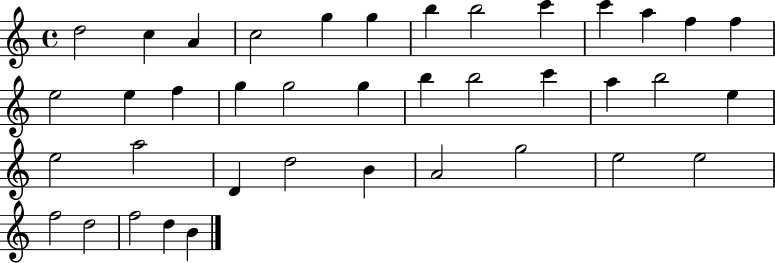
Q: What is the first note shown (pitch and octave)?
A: D5